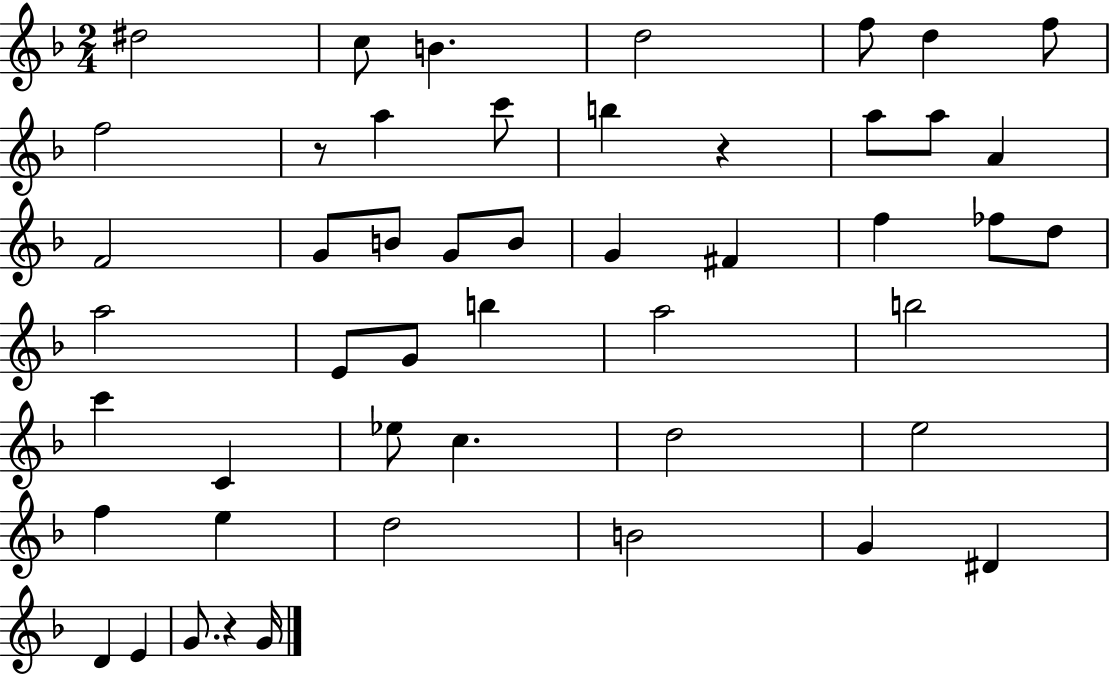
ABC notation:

X:1
T:
M:2/4
L:1/8
K:F
^d4 | c =B3 | d4 | f d2 f |
f4 | z a2 c' | =b2 z2 | a a A2 |
F4 | G =B G =B | G2 ^F2 | f2 _f d |
a4 | E G =b2 | a4 | =b4 |
c'2 C2 | _e c3 | d4 | e4 |
f2 e2 | d4 | =B4 | G2 ^D2 |
D2 E2 | G3/2 z2 G/2 |]